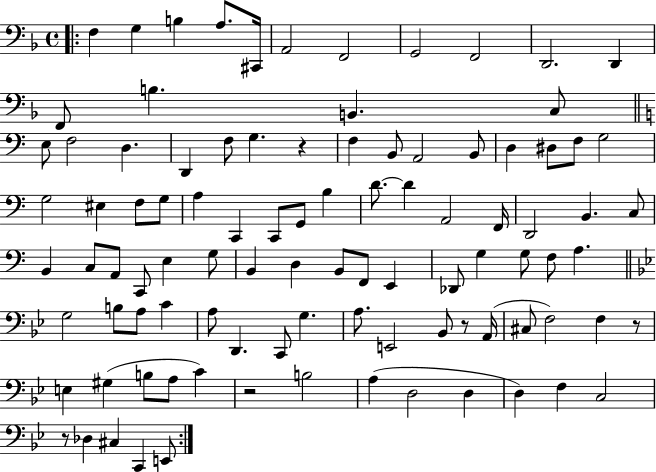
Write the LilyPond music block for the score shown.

{
  \clef bass
  \time 4/4
  \defaultTimeSignature
  \key f \major
  \repeat volta 2 { \bar ".|:" f4 g4 b4 a8. cis,16 | a,2 f,2 | g,2 f,2 | d,2. d,4 | \break f,8 b4. b,4. c8 | \bar "||" \break \key c \major e8 f2 d4. | d,4 f8 g4. r4 | f4 b,8 a,2 b,8 | d4 dis8 f8 g2 | \break g2 eis4 f8 g8 | a4 c,4 c,8 g,8 b4 | d'8.~ d'4 a,2 f,16 | d,2 b,4. c8 | \break b,4 c8 a,8 c,8 e4 g8 | b,4 d4 b,8 f,8 e,4 | des,8 g4 g8 f8 a4. | \bar "||" \break \key bes \major g2 b8 a8 c'4 | a8 d,4. c,8 g4. | a8. e,2 bes,8 r8 a,16( | cis8 f2) f4 r8 | \break e4 gis4( b8 a8 c'4) | r2 b2 | a4( d2 d4 | d4) f4 c2 | \break r8 des4 cis4 c,4 e,8 | }
}